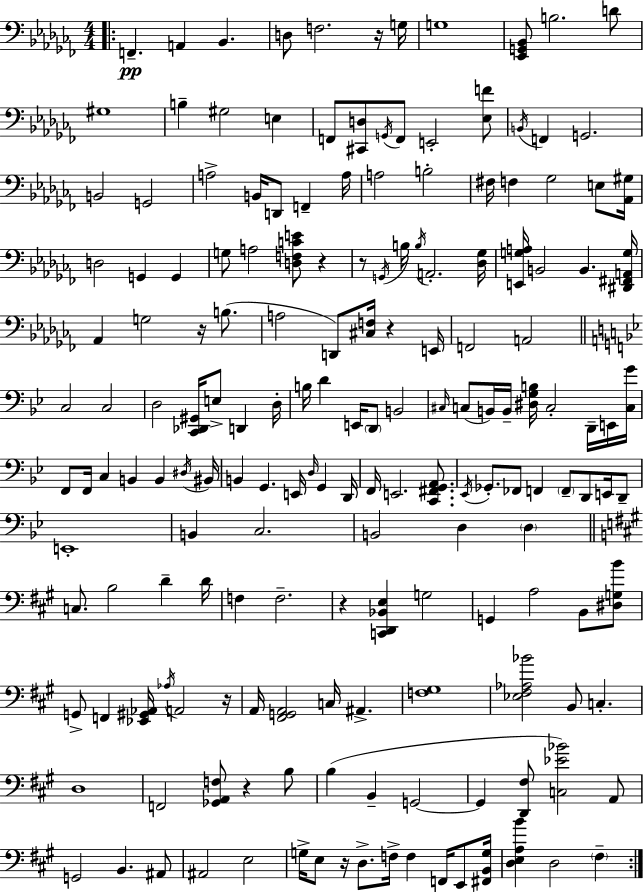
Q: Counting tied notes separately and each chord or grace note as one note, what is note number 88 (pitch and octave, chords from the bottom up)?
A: D#3